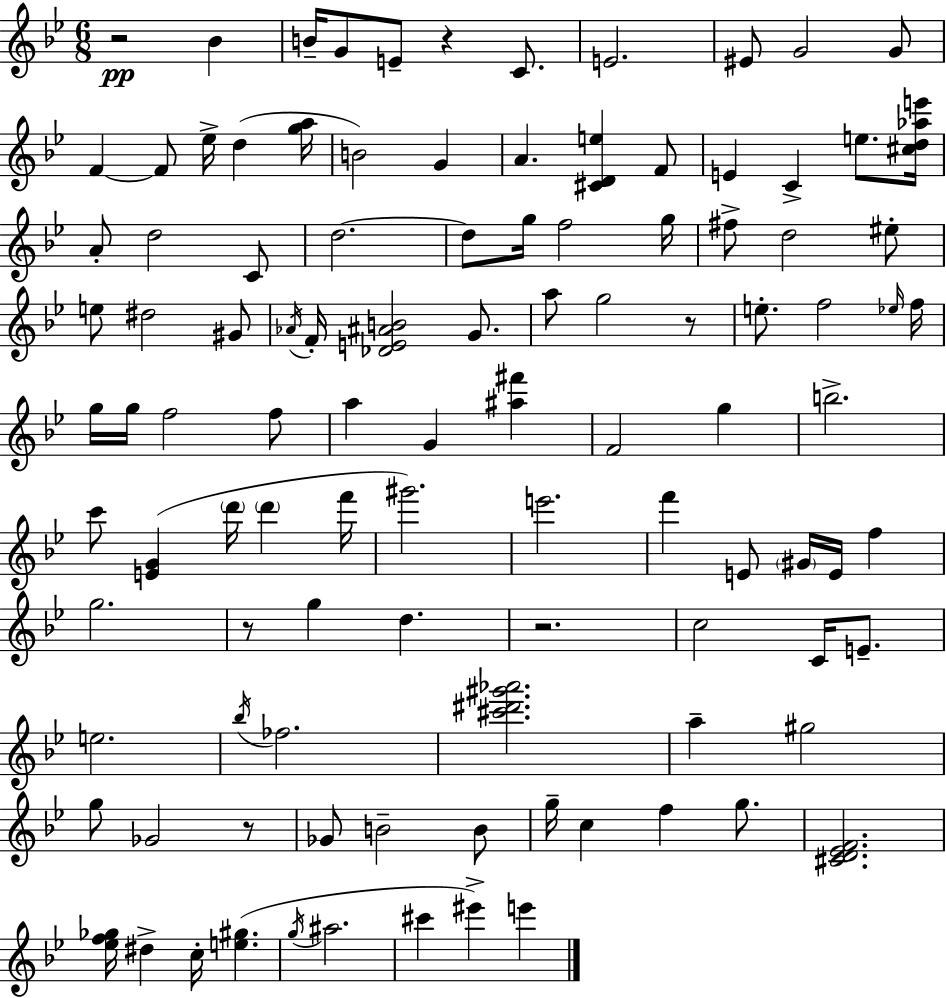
R/h Bb4/q B4/s G4/e E4/e R/q C4/e. E4/h. E#4/e G4/h G4/e F4/q F4/e Eb5/s D5/q [G5,A5]/s B4/h G4/q A4/q. [C#4,D4,E5]/q F4/e E4/q C4/q E5/e. [C#5,D5,Ab5,E6]/s A4/e D5/h C4/e D5/h. D5/e G5/s F5/h G5/s F#5/e D5/h E#5/e E5/e D#5/h G#4/e {Ab4/s} F4/s [Db4,E4,A#4,B4]/h G4/e. A5/e G5/h R/e E5/e. F5/h {Eb5/s} F5/s G5/s G5/s F5/h F5/e A5/q G4/q [A#5,F#6]/q F4/h G5/q B5/h. C6/e [E4,G4]/q D6/s D6/q F6/s G#6/h. E6/h. F6/q E4/e G#4/s E4/s F5/q G5/h. R/e G5/q D5/q. R/h. C5/h C4/s E4/e. E5/h. {Bb5/s} Fb5/h. [C#6,D#6,G#6,Ab6]/h. A5/q G#5/h G5/e Gb4/h R/e Gb4/e B4/h B4/e G5/s C5/q F5/q G5/e. [C#4,D4,Eb4,F4]/h. [Eb5,F5,Gb5]/s D#5/q C5/s [E5,G#5]/q. {G5/s} A#5/h. C#6/q E#6/q E6/q